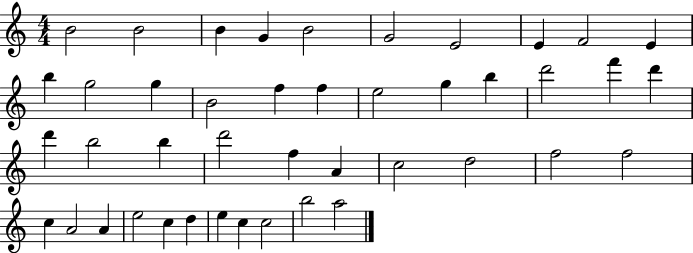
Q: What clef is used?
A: treble